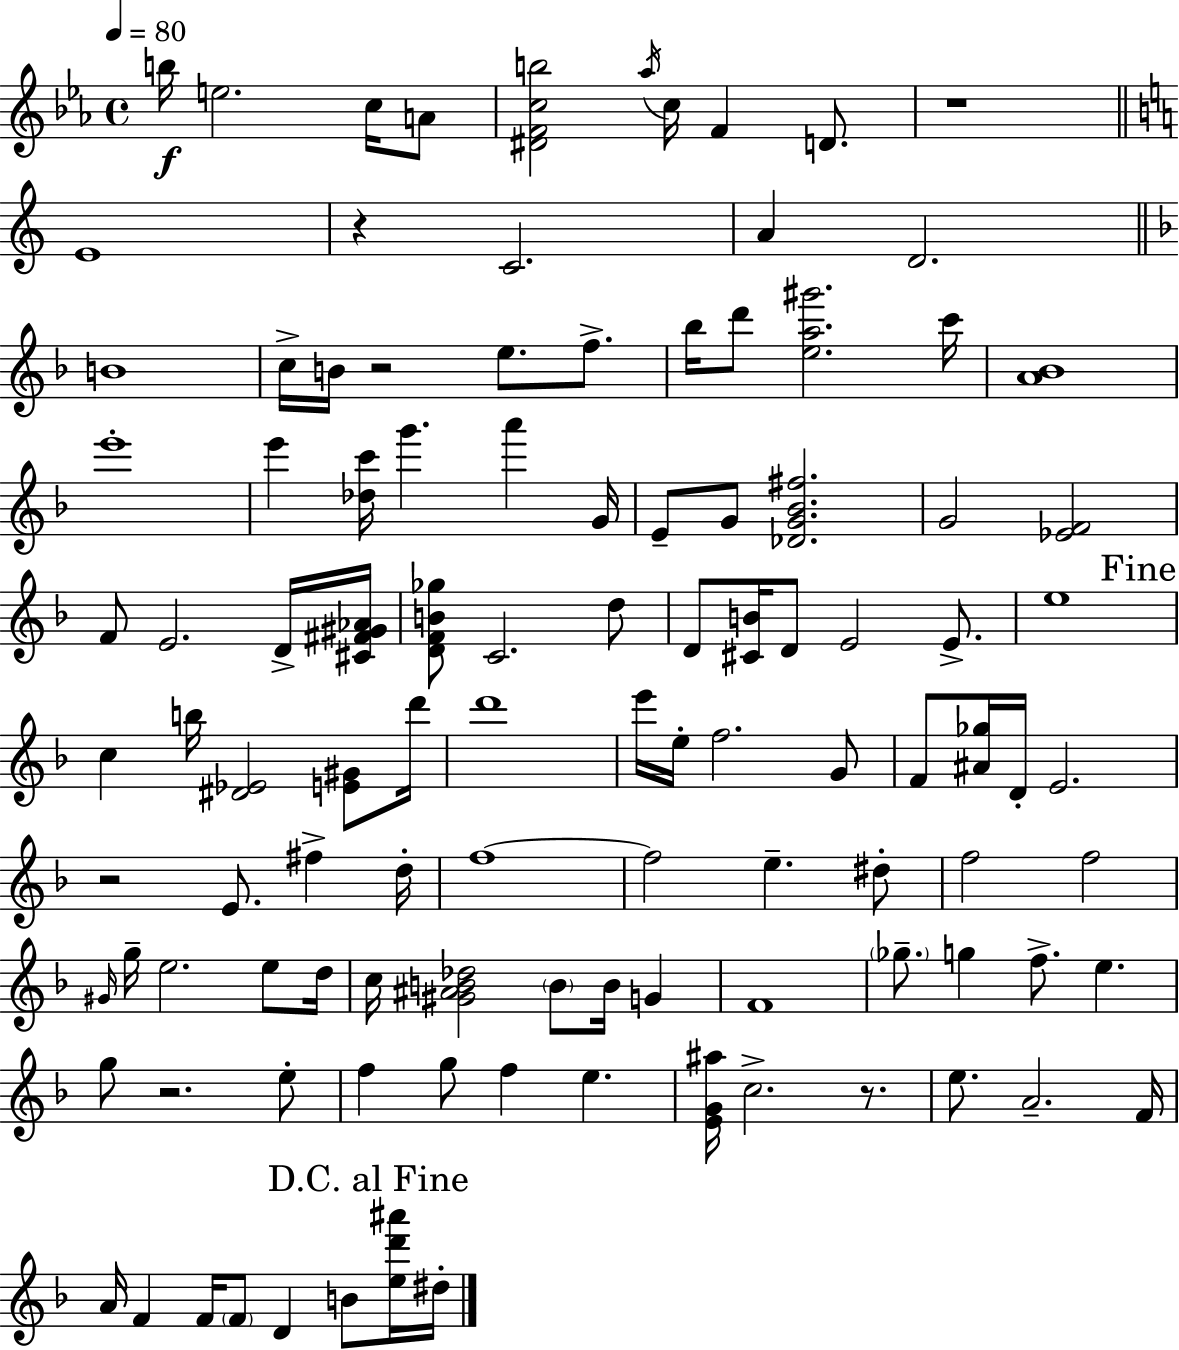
B5/s E5/h. C5/s A4/e [D#4,F4,C5,B5]/h {Ab5/s} C5/s F4/q D4/e. R/w E4/w R/q C4/h. A4/q D4/h. B4/w C5/s B4/s R/h E5/e. F5/e. Bb5/s D6/e [E5,A5,G#6]/h. C6/s [A4,Bb4]/w E6/w E6/q [Db5,C6]/s G6/q. A6/q G4/s E4/e G4/e [Db4,G4,Bb4,F#5]/h. G4/h [Eb4,F4]/h F4/e E4/h. D4/s [C#4,F#4,G#4,Ab4]/s [D4,F4,B4,Gb5]/e C4/h. D5/e D4/e [C#4,B4]/s D4/e E4/h E4/e. E5/w C5/q B5/s [D#4,Eb4]/h [E4,G#4]/e D6/s D6/w E6/s E5/s F5/h. G4/e F4/e [A#4,Gb5]/s D4/s E4/h. R/h E4/e. F#5/q D5/s F5/w F5/h E5/q. D#5/e F5/h F5/h {G#4/s} G5/s E5/h. E5/e D5/s C5/s [G#4,A#4,B4,Db5]/h B4/e B4/s G4/q F4/w Gb5/e. G5/q F5/e. E5/q. G5/e R/h. E5/e F5/q G5/e F5/q E5/q. [E4,G4,A#5]/s C5/h. R/e. E5/e. A4/h. F4/s A4/s F4/q F4/s F4/e D4/q B4/e [E5,D6,A#6]/s D#5/s